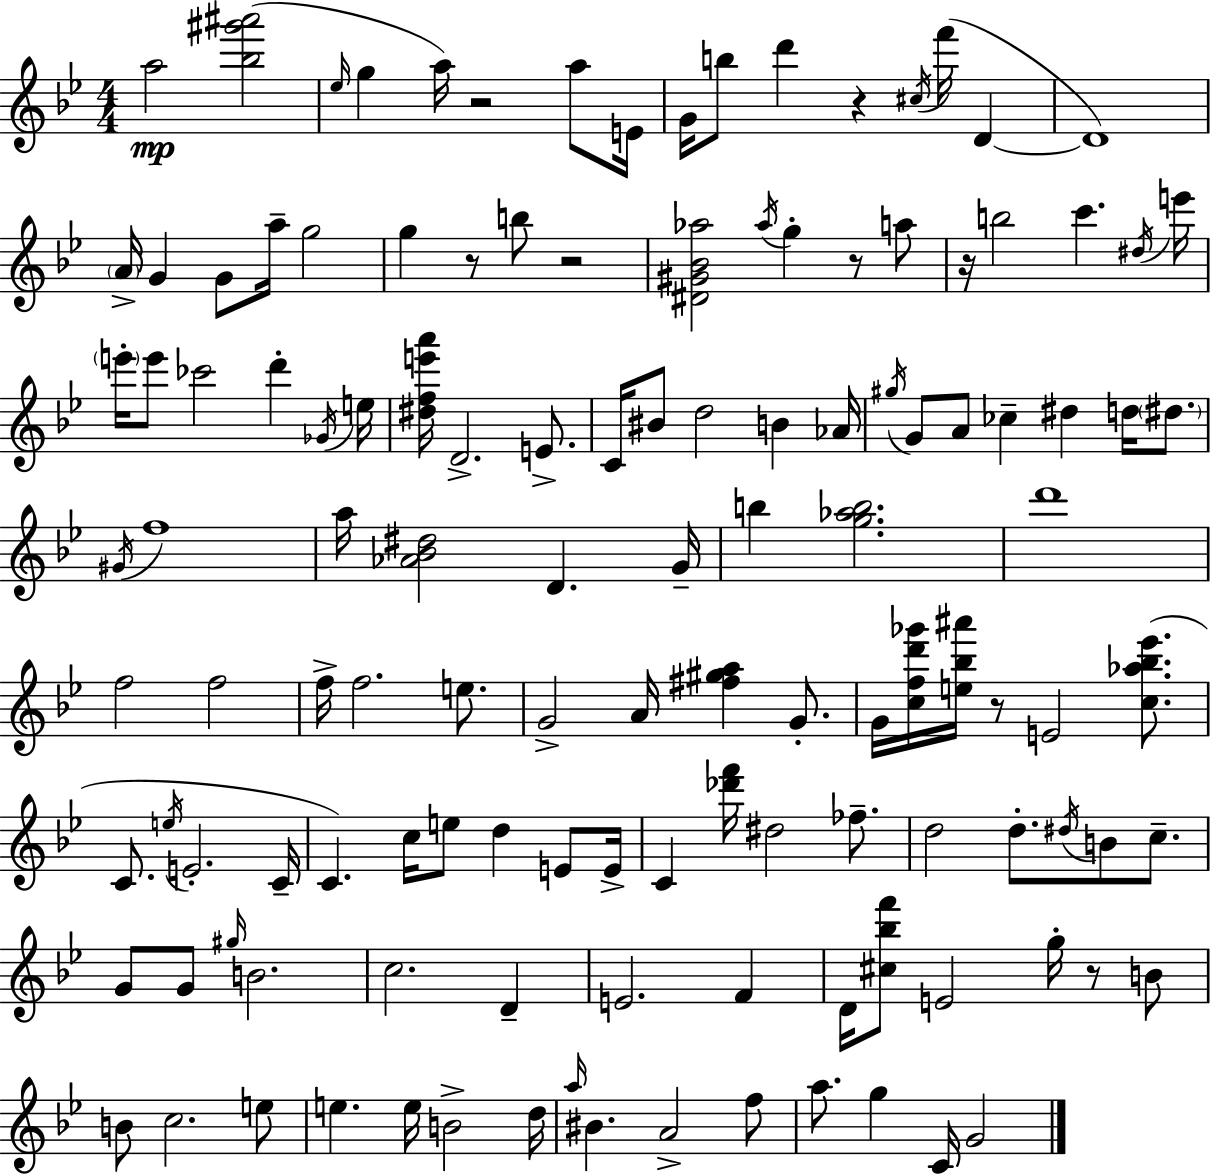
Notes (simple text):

A5/h [Bb5,G#6,A#6]/h {Eb5/s} G5/q A5/s R/h A5/e E4/s G4/s B5/e D6/q R/q {C#5/s} F6/s D4/q D4/w A4/s G4/q G4/e A5/s G5/h G5/q R/e B5/e R/h [D#4,G#4,Bb4,Ab5]/h {Ab5/s} G5/q R/e A5/e R/s B5/h C6/q. {D#5/s} E6/s E6/s E6/e Cb6/h D6/q {Gb4/s} E5/s [D#5,F5,E6,A6]/s D4/h. E4/e. C4/s B#4/e D5/h B4/q Ab4/s {G#5/s} G4/e A4/e Cb5/q D#5/q D5/s D#5/e. {G#4/s} F5/w A5/s [Ab4,Bb4,D#5]/h D4/q. G4/s B5/q [G5,Ab5,B5]/h. D6/w F5/h F5/h F5/s F5/h. E5/e. G4/h A4/s [F#5,G#5,A5]/q G4/e. G4/s [C5,F5,D6,Gb6]/s [E5,Bb5,A#6]/s R/e E4/h [C5,Ab5,Bb5,Eb6]/e. C4/e. {E5/s} E4/h. C4/s C4/q. C5/s E5/e D5/q E4/e E4/s C4/q [Db6,F6]/s D#5/h Fb5/e. D5/h D5/e. {D#5/s} B4/e C5/e. G4/e G4/e {G#5/s} B4/h. C5/h. D4/q E4/h. F4/q D4/s [C#5,Bb5,F6]/e E4/h G5/s R/e B4/e B4/e C5/h. E5/e E5/q. E5/s B4/h D5/s {A5/s} B#4/q. A4/h F5/e A5/e. G5/q C4/s G4/h